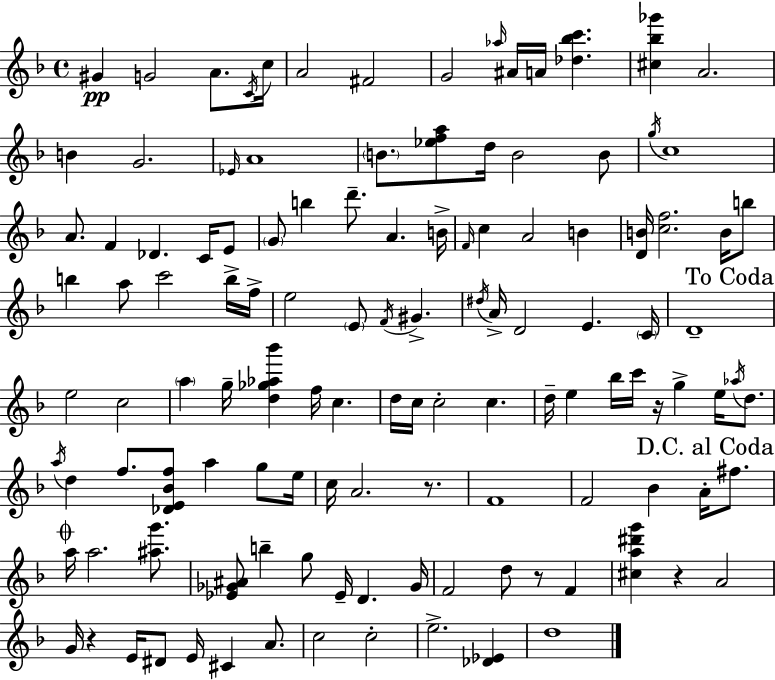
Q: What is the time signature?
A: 4/4